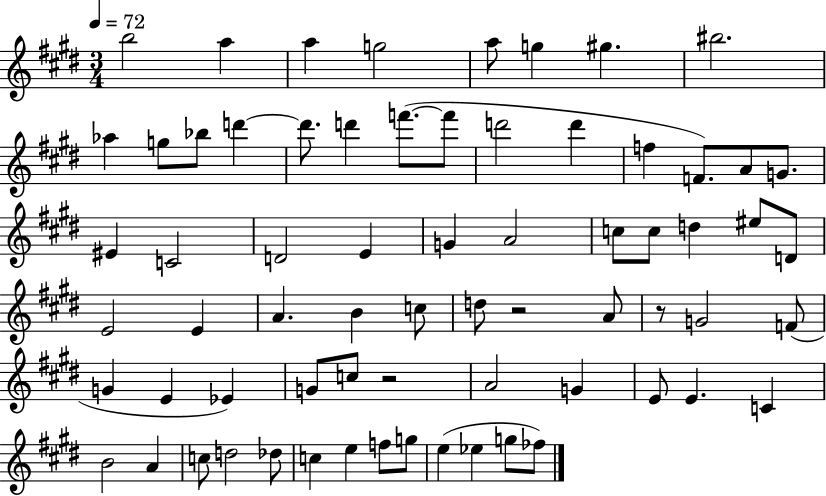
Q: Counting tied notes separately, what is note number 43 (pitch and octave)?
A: G4